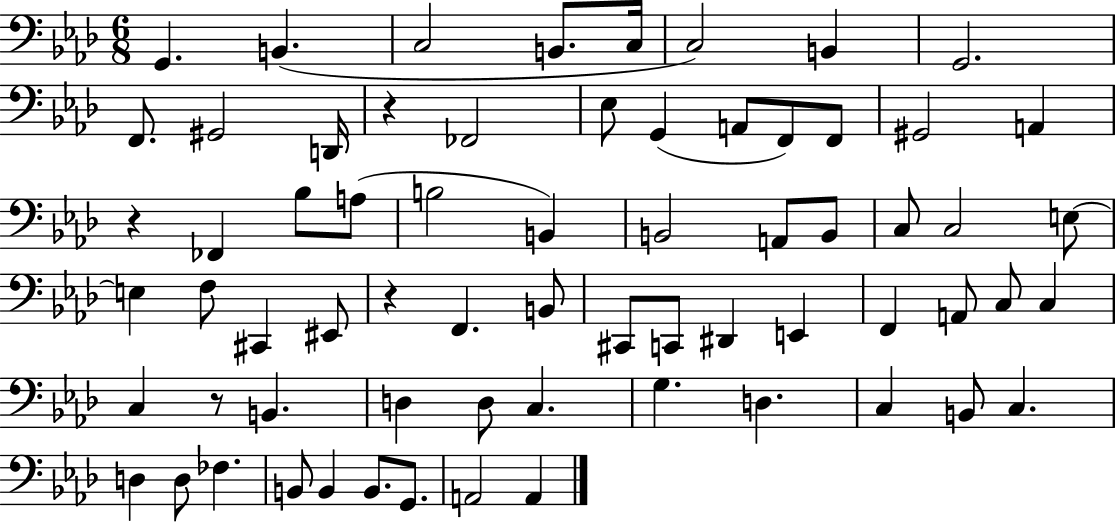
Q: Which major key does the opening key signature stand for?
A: Ab major